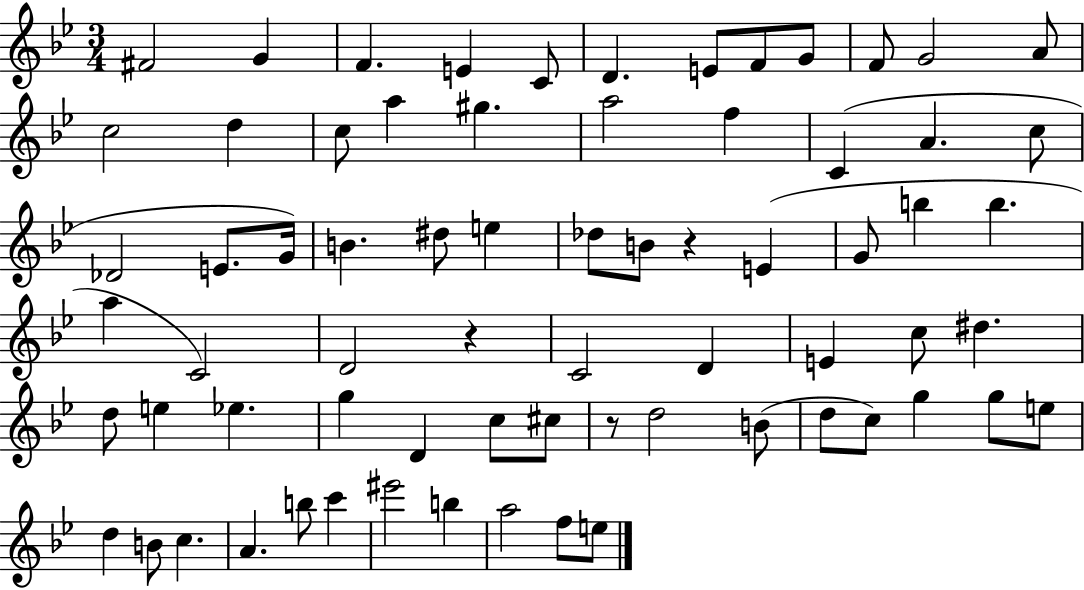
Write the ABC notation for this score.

X:1
T:
M:3/4
L:1/8
K:Bb
^F4 G2 | F3 =E2 C | D3 =E F G | F G4 A |
c4 d2 | c a2 ^g3 | a4 f2 | (C2 A3 c |
_D4 =E3/2 G/2) | =B3 ^d =e2 | _d =B z2 (=E2 | G =b2 =b3 |
a2 C4) | D4 z2 | C4 D2 | =E2 c ^d3 |
d =e2 _e3 | g2 D2 c ^c | z d4 (=B | d c) g2 g =e |
d2 =B c3 | A3 =b c'2 | ^e'4 =b2 | a4 f =e |]